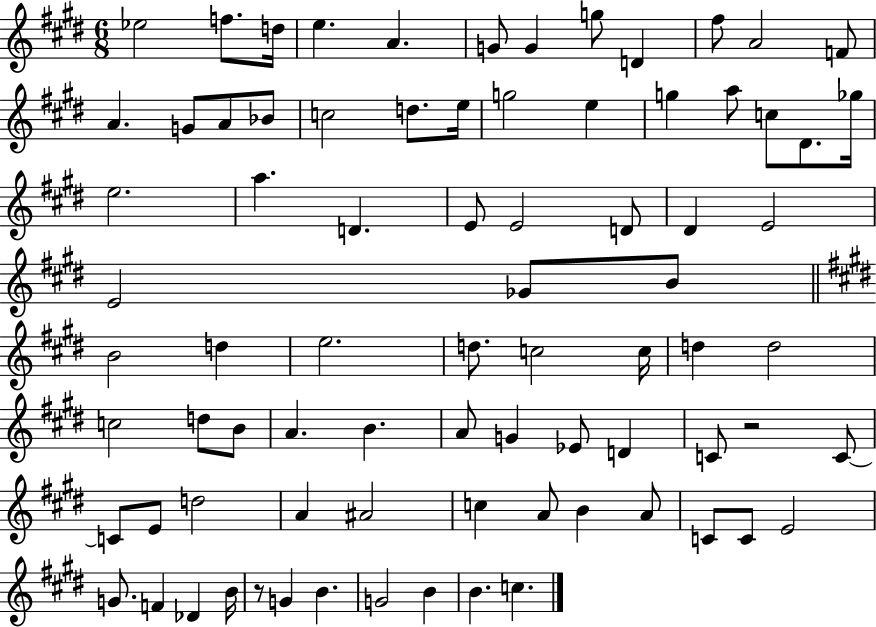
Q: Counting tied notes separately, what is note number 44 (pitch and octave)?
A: D5